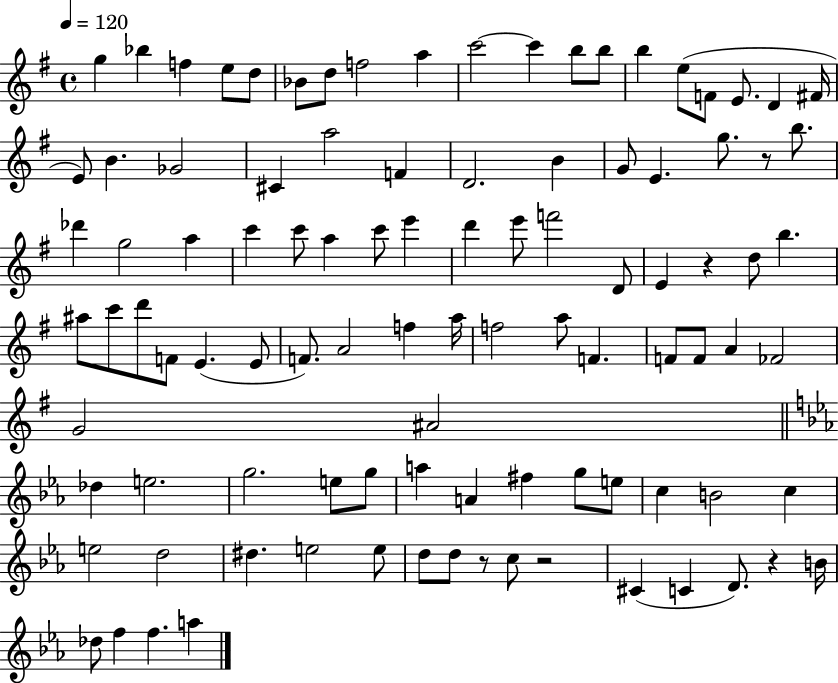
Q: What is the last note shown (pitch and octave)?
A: A5